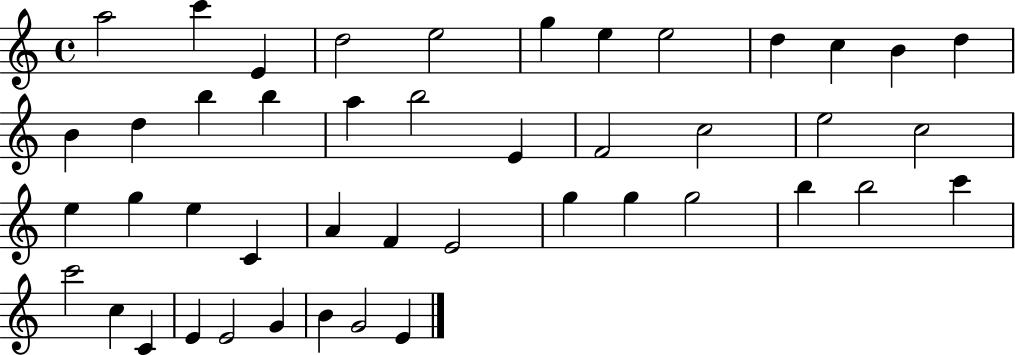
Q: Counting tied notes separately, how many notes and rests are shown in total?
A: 45